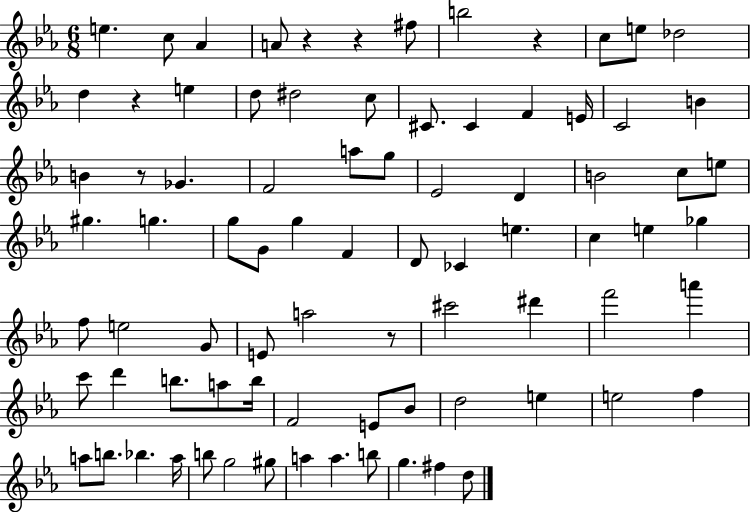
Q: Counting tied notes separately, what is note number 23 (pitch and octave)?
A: F4